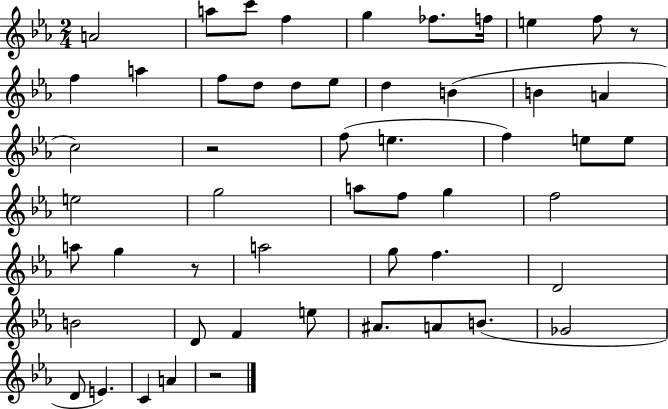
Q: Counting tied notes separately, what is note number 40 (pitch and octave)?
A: F4